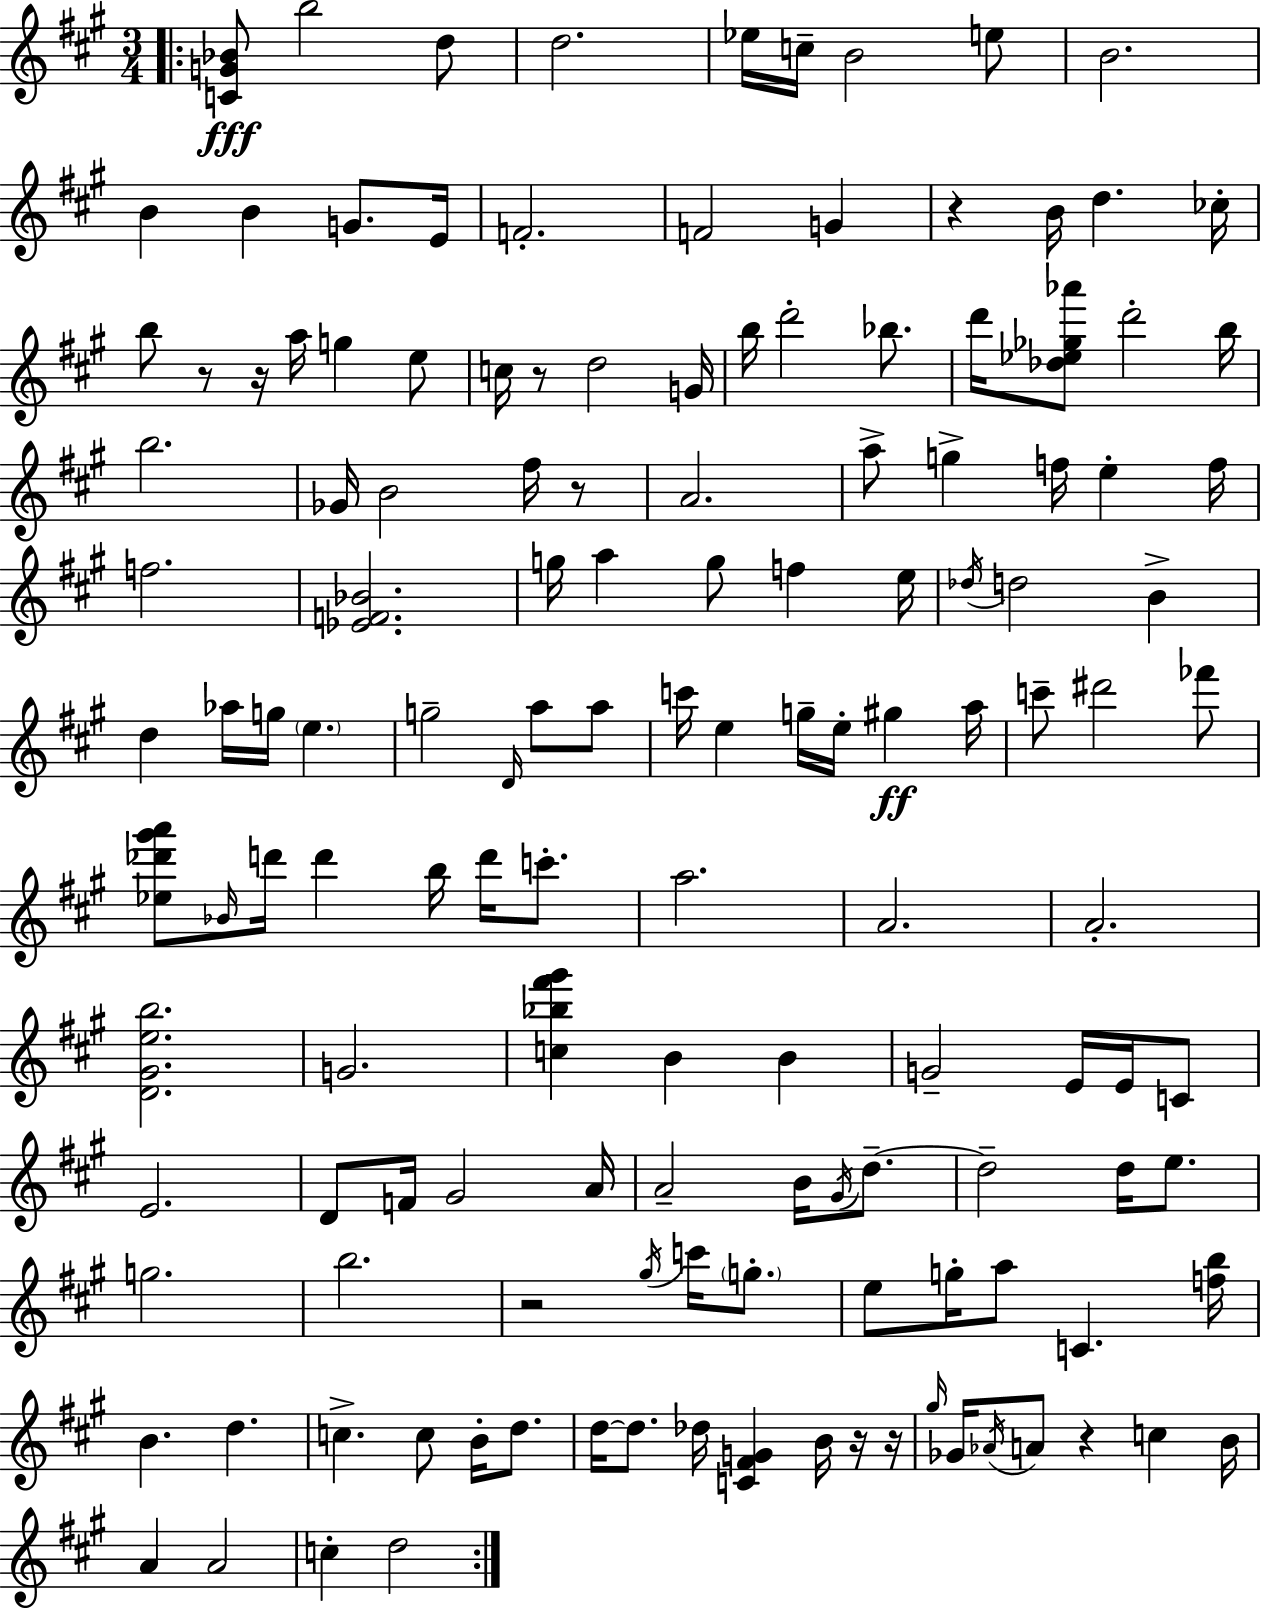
{
  \clef treble
  \numericTimeSignature
  \time 3/4
  \key a \major
  \repeat volta 2 { \bar ".|:" <c' g' bes'>8\fff b''2 d''8 | d''2. | ees''16 c''16-- b'2 e''8 | b'2. | \break b'4 b'4 g'8. e'16 | f'2.-. | f'2 g'4 | r4 b'16 d''4. ces''16-. | \break b''8 r8 r16 a''16 g''4 e''8 | c''16 r8 d''2 g'16 | b''16 d'''2-. bes''8. | d'''16 <des'' ees'' ges'' aes'''>8 d'''2-. b''16 | \break b''2. | ges'16 b'2 fis''16 r8 | a'2. | a''8-> g''4-> f''16 e''4-. f''16 | \break f''2. | <ees' f' bes'>2. | g''16 a''4 g''8 f''4 e''16 | \acciaccatura { des''16 } d''2 b'4-> | \break d''4 aes''16 g''16 \parenthesize e''4. | g''2-- \grace { d'16 } a''8 a''8 | c'''16 e''4 g''16-- e''16-. gis''4\ff a''16 | c'''8-- dis'''2 fes'''8 | \break <ees'' des''' gis''' a'''>8 \grace { bes'16 } d'''16 d'''4 b''16 d'''16 c'''8.-. | a''2. | a'2. | a'2.-. | \break <d' gis' e'' b''>2. | g'2. | <c'' bes'' fis''' gis'''>4 b'4 b'4 | g'2-- e'16 e'16 c'8 | \break e'2. | d'8 f'16 gis'2 a'16 | a'2-- b'16 \acciaccatura { gis'16 } d''8.--~ | d''2-- d''16 e''8. | \break g''2. | b''2. | r2 \acciaccatura { gis''16 } c'''16 \parenthesize g''8.-. | e''8 g''16-. a''8 c'4. <f'' b''>16 | \break b'4. d''4. | c''4.-> c''8 b'16-. d''8. | d''16~ d''8. des''16 <c' fis' g'>4 b'16 r16 r16 | \grace { gis''16 } ges'16 \acciaccatura { aes'16 } a'8 r4 c''4 b'16 | \break a'4 a'2 | c''4-. d''2 | }
}